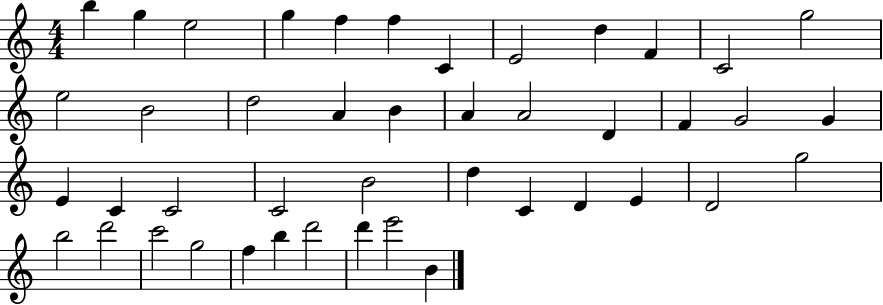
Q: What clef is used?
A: treble